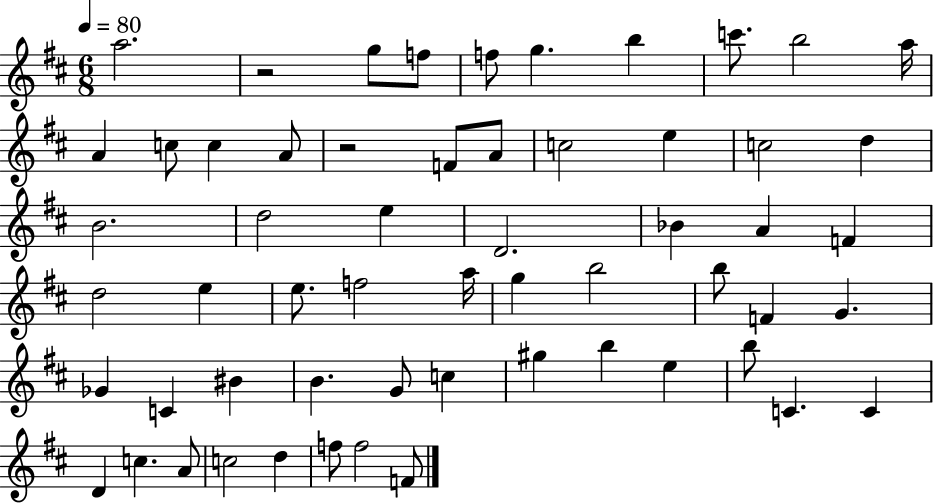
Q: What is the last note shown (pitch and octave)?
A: F4